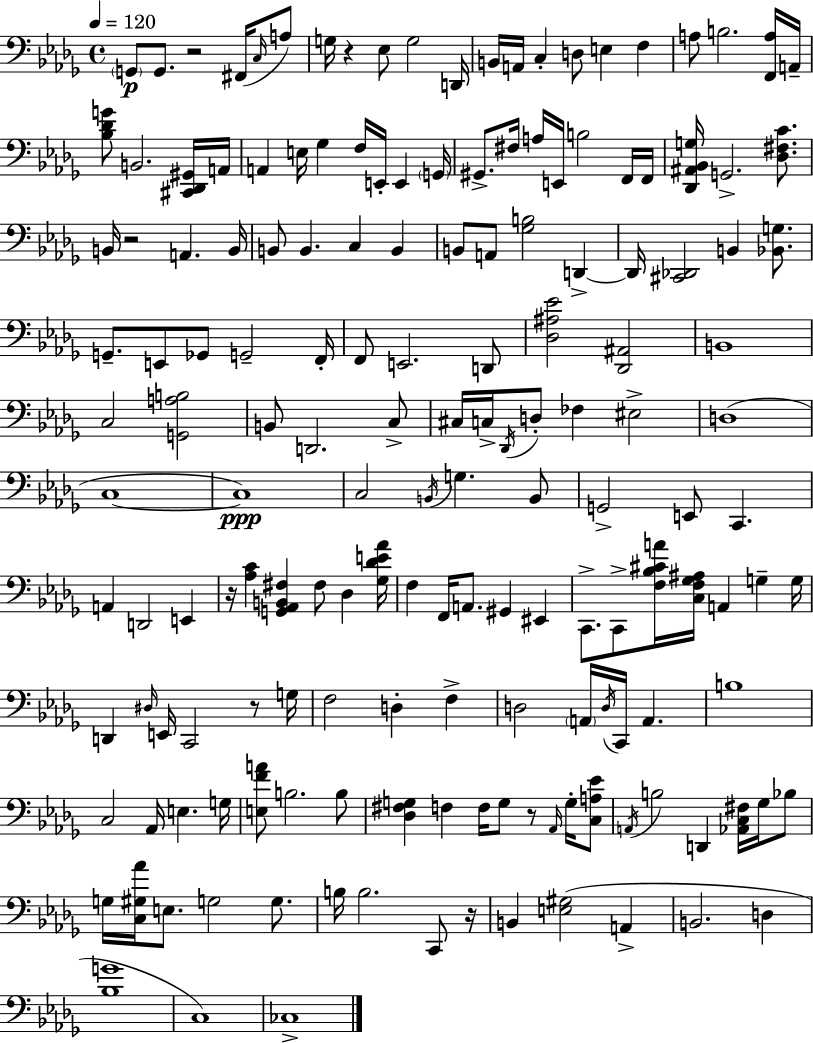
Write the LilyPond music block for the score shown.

{
  \clef bass
  \time 4/4
  \defaultTimeSignature
  \key bes \minor
  \tempo 4 = 120
  \parenthesize g,8\p g,8. r2 fis,16( \grace { c16 } a8) | g16 r4 ees8 g2 d,16 | b,16 a,16 c4-. d8 e4 f4 | a8 b2. <f, a>16 a,16-- | \break <bes des' g'>8 b,2. <cis, des, gis,>16 a,16 | a,4 e16 ges4 f16 e,16-. e,4 \parenthesize g,16 | gis,8.-> fis16 a16 e,16 b2 f,16 f,16 | <des, ais, bes, g>16 g,2.-> <des fis c'>8. | \break b,16 r2 a,4. b,16 | b,8 b,4. c4 b,4 | b,8 a,8 <ges b>2 d,4->~ | d,16 <cis, des,>2 b,4 <bes, g>8. | \break g,8.-- e,8 ges,8 g,2-- f,16-. | f,8 e,2. d,8 | <des ais ees'>2 <des, ais,>2 | b,1 | \break c2 <g, a b>2 | b,8 d,2. c8-> | cis16 c16-> \acciaccatura { des,16 } d8-. fes4 eis2-> | d1( | \break c1~ | c1\ppp) | c2 \acciaccatura { b,16 } g4. b,8 | g,2-> e,8 c,4. | \break a,4 d,2 e,4 | r16 <aes c'>4 <g, aes, b, fis>4 fis8 des4 <ges des' e' aes'>16 | f4 f,16 a,8. gis,4 eis,4 | c,8.-> c,8-> <f bes cis' a'>16 <c f ges ais>16 a,4 g4-- g16 | \break d,4 \grace { dis16 } e,16 c,2 r8 g16 | f2 d4-. f4-> | d2 \parenthesize a,16 \acciaccatura { d16 } c,16 a,4. | b1 | \break c2 aes,16 e4. g16 | <e f' a'>8 b2. b8 | <des fis g>4 f4 f16 g8 r8 \grace { aes,16 } g16-. <c a ees'>8 | \acciaccatura { a,16 } b2 d,4 <aes, c fis>16 ges16 bes8 | \break g16 <c gis aes'>16 e8. g2 g8. | b16 b2. c,8 r16 | b,4 <e gis>2( a,4-> | b,2. d4 | \break <bes g'>1 | c1) | ces1-> | \bar "|."
}